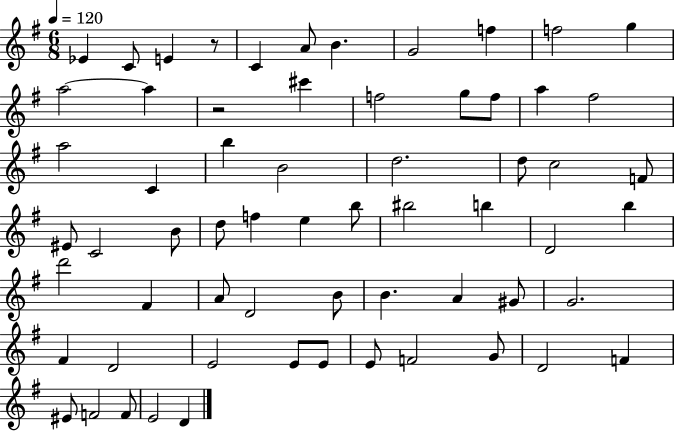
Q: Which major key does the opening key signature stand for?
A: G major